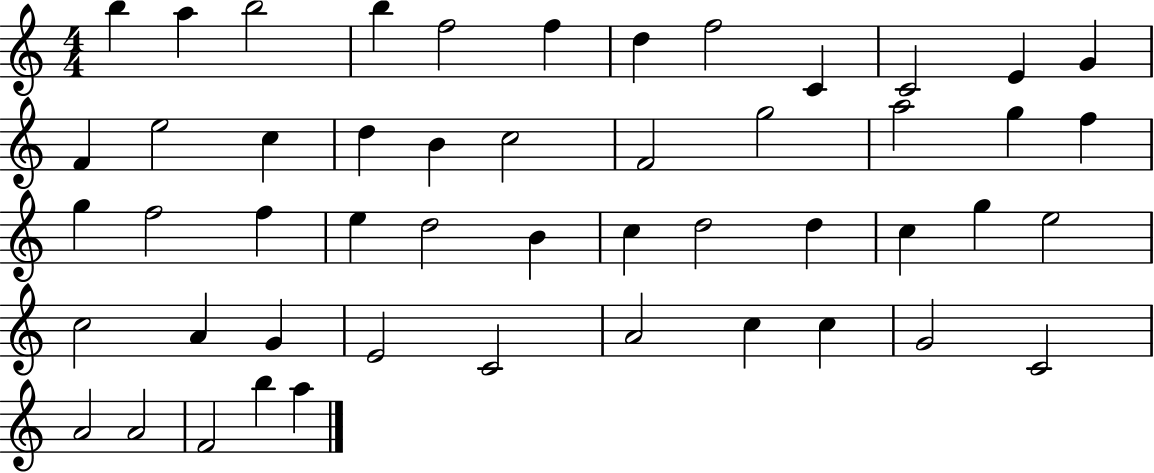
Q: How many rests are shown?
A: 0